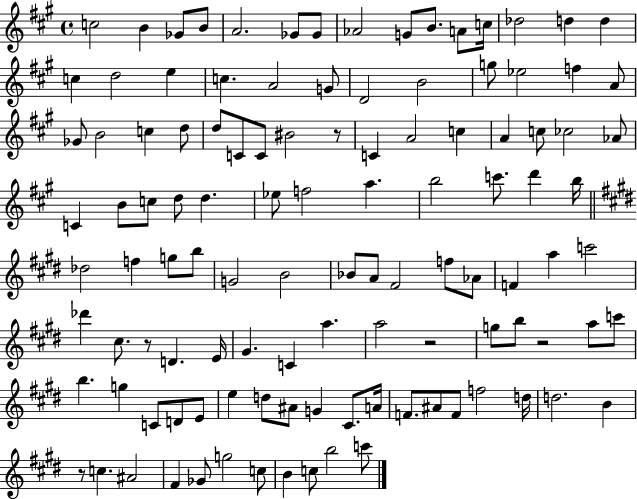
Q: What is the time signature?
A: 4/4